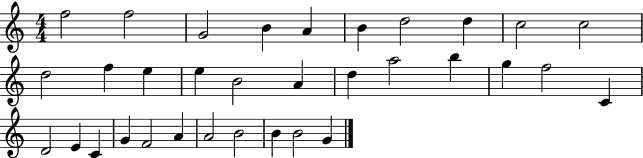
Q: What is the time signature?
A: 4/4